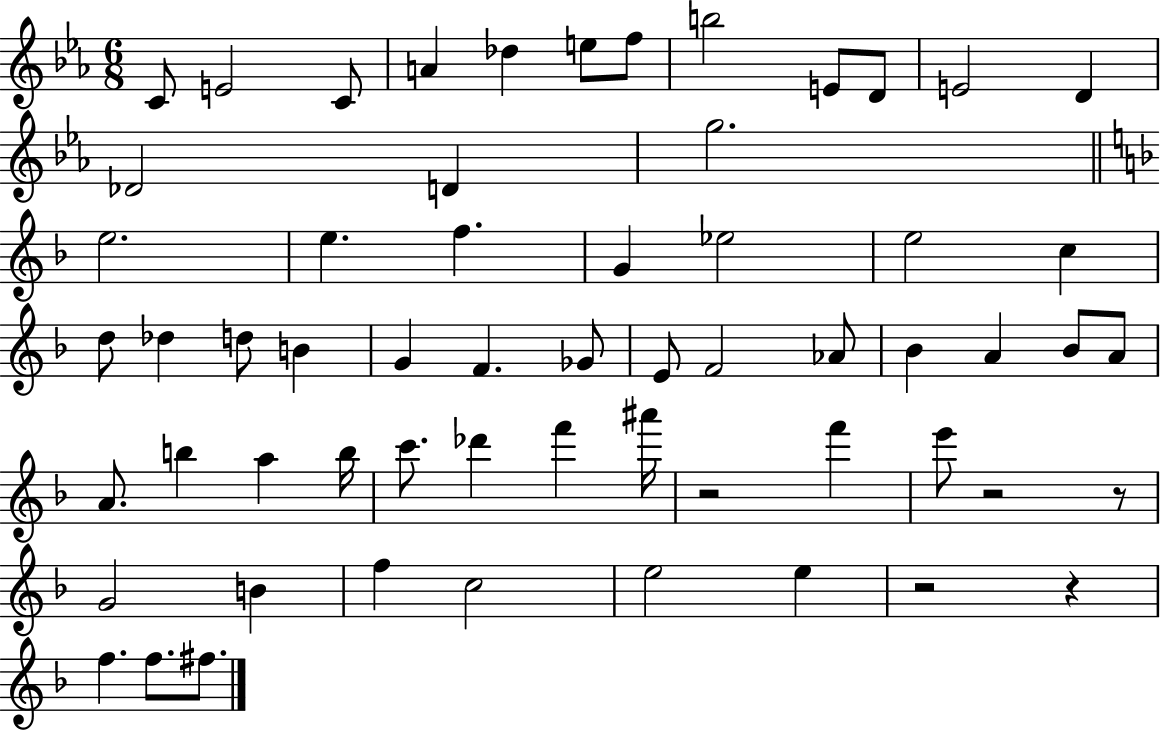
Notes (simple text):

C4/e E4/h C4/e A4/q Db5/q E5/e F5/e B5/h E4/e D4/e E4/h D4/q Db4/h D4/q G5/h. E5/h. E5/q. F5/q. G4/q Eb5/h E5/h C5/q D5/e Db5/q D5/e B4/q G4/q F4/q. Gb4/e E4/e F4/h Ab4/e Bb4/q A4/q Bb4/e A4/e A4/e. B5/q A5/q B5/s C6/e. Db6/q F6/q A#6/s R/h F6/q E6/e R/h R/e G4/h B4/q F5/q C5/h E5/h E5/q R/h R/q F5/q. F5/e. F#5/e.